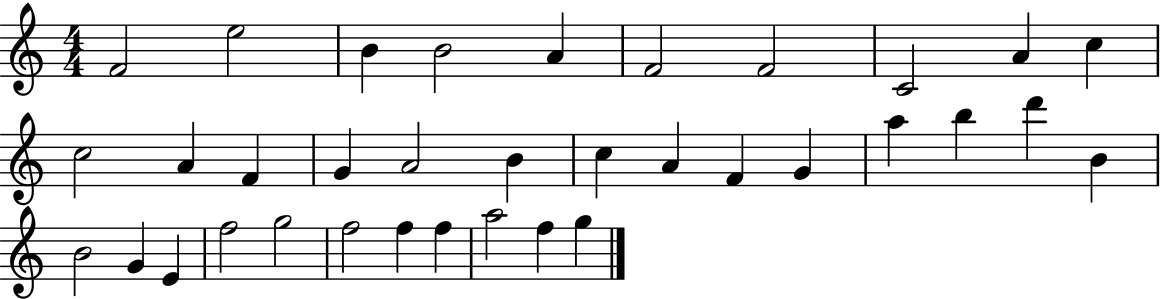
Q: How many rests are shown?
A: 0